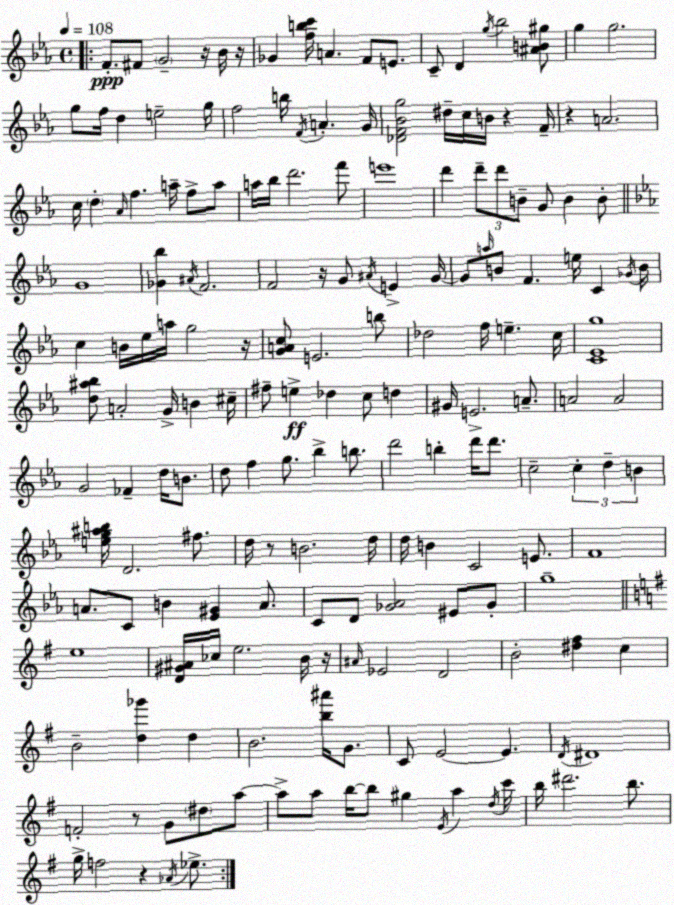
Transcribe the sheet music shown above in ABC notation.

X:1
T:
M:C
L:1/8
Q:1/4=108
K:Cm
|: !ppp!.F3/2 ^F !tenuto!G4 z/2 B/2 z/2 | _G2 [f=bc']/2 =A3 F =E3/2 | !tenuto!C D2 {/g/2} b4 [^A=B^g] | g2 g6 |
g f/2 d2 !tenuto!=e4 g/2 | f4 =b/2 {/F/2} .=A3 G/2 | [_DFBg]4 !tenuto!^d/2 c/2 =B/2 z2 !tenuto!F/2 | z2 =A6 |
c/2 .d2 {A/2} f3 !tenuto!=a/2 !accent!f =a | =a/2 b/2 d'6 f' | =e'8 | d'2 (3!tenuto!d' d' !tenuto!=B G =B2 .=B ||
K:Eb
G8 | [_Gb]2 {/^A/2} F6 | F4 z/2 G {/^A/2} !accent!=E2 G/2- | G {=a/2} =B F3 =e/2 C2 {/_G/2} =B/2 |
c2 =B/2 e/2 =a/2 g4 z/2 | [G=Ac] =E6 =b | _d4 f/2 !tenuto!=e3 c/2 | [CEg]8 |
[d^ab] .=A4 !accent!G/2 =B2 !tenuto!^c/2 | !tenuto!^f !ff!!accent!=e2 _d2 c =d2 | ^G/2 !accent!=E6 !tenuto!=A3/2 | =A4 =A4 |
G4 !tenuto!_F2 d/2 =B3/2 | d f2 g3/2 !accent!b2 =b3/2 | d'4 .=b2 d'/2 d'3/2 | !tenuto!c4 (3.c2 !tenuto!d2 =B2 |
[=eg^a=b]/2 D6 ^f3/2 | d/2 z =B6 d/2 | d/2 =B2 C4 =E3/2 | F8 |
=A3/2 C =B2 [E^G]2 =A3/2 | C D [_GA]4 ^E ._G | !tenuto!g8 ||
K:G
e8 | [D^G^A]/2 _c/2 e6 B/2 z/2 | {^A/2} _E4 D4 | .B4 [^df]2 c2 |
!tenuto!B4 [d_g']2 d2 | B6 [b^a']/2 G3/2 | C E4- E3 | {/D/2} ^D8 |
.=F4 z G ^d a- | !accent!a a b/2- b ^g2 {/E/2} a2 {/d/2} c'/2 | b/2 ^d'6 b3/2 | !accent!g/2 =f4 z2 {/_A/2} !accent!_e3/2 :|